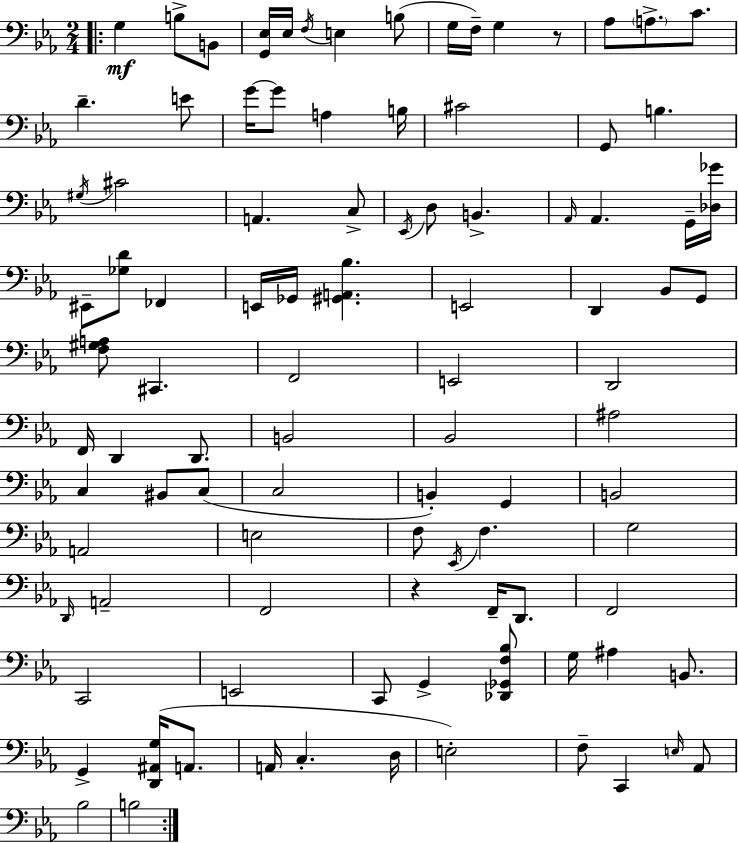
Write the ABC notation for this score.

X:1
T:
M:2/4
L:1/8
K:Eb clef=bass
|: !mf!G,2 !accent!=B, =B,, | [G,,E,]/2 E,/2 {/F,/2} =E,2 (=B, | G,/2 !tenuto!F,/2) G,2 z | A, !accent!=A,3/2 C3/2 |
!tenuto!D3 =E | G/2- G =A,2 =B,/2 | ^C4 | G,, =B,3 |
{/^G,/2} ^C4 | =A,,3 !accent!C, | {/E,,/2} D, !accent!=B,,3 | {A,,/2} A,,3 !tenuto!G,,/2 [_D,_G]/2 |
!tenuto!^E,, [_G,D] _F,,2 | =E,,/2 _G,,/2 [^G,,=A,,B,]3 | =E,,4 | D,,2 B,, G,, |
[F,^G,=A,] ^C,,3 | F,,4 | =E,,4 | D,,4 |
F,,/2 D,,2 D,,3/2 | =B,,4 | B,,4 | ^A,4 |
C,2 ^B,, (C, | C,4 | .=B,,2) G,,2 | =B,,4 |
=A,,4 | =E,4 | F, {/E,,/2} F,3 | G,4 |
{D,,/2} !tenuto!=A,,4 | F,,4 | z2 !tenuto!F,,/2 D,,3/2 | F,,4 |
C,,4 | =E,,4 | C,, !accent!G,,2 [_D,,_G,,F,B,] | G,/2 ^A,2 =B,,3/2 |
!accent!G,,2 ([D,,^A,,G,]/2 =A,,3/2 | =A,,/2 .C,3 D,/2 | .=E,4) | !tenuto!F, C,,2 {=E,/2} A,, |
B,4 | =B,4 :|